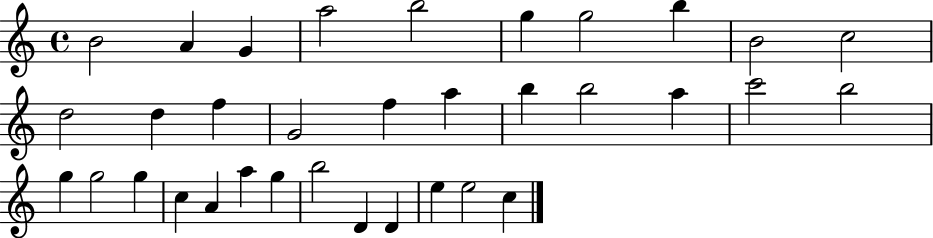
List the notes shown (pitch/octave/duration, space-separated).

B4/h A4/q G4/q A5/h B5/h G5/q G5/h B5/q B4/h C5/h D5/h D5/q F5/q G4/h F5/q A5/q B5/q B5/h A5/q C6/h B5/h G5/q G5/h G5/q C5/q A4/q A5/q G5/q B5/h D4/q D4/q E5/q E5/h C5/q